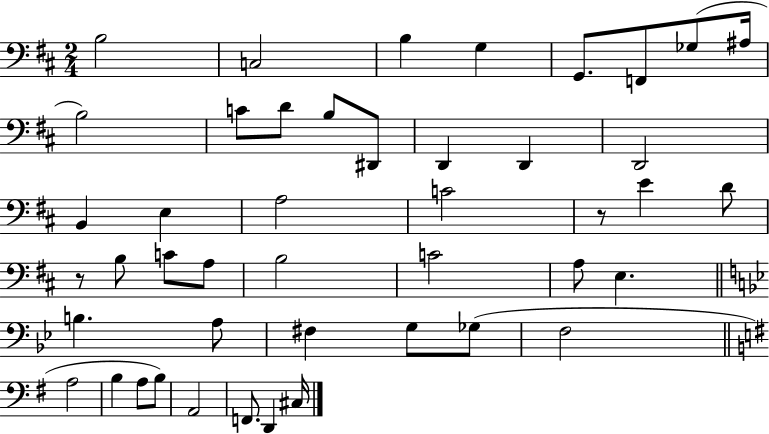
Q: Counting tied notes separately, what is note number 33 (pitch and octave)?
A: G3